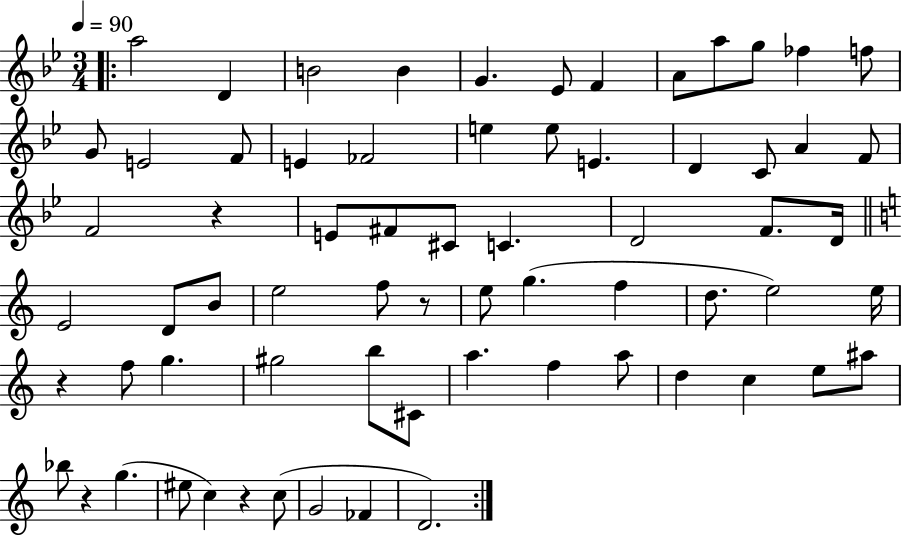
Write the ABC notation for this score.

X:1
T:
M:3/4
L:1/8
Q:1/4=90
K:Bb
|: a4 D2 | =B4 =B2 | G3 E F2 | A a g _f2 =f |
G =E4 F | =E2 _F4 | =e2 =e =E3 | D2 C A2 F |
F4 z2 | =E ^F ^C =C3 | D4 F3/2 D/2 ||
K:Am
E4 D B | e4 f z | e (g3 f2 | d3/2 e4) e/2 |
z2 f g3 | ^g4 b ^C | a3 f2 a | d2 c2 e ^a |
_b z2 (g3 | ^e c2) z2 (c | G4 _F2 | D6) :|